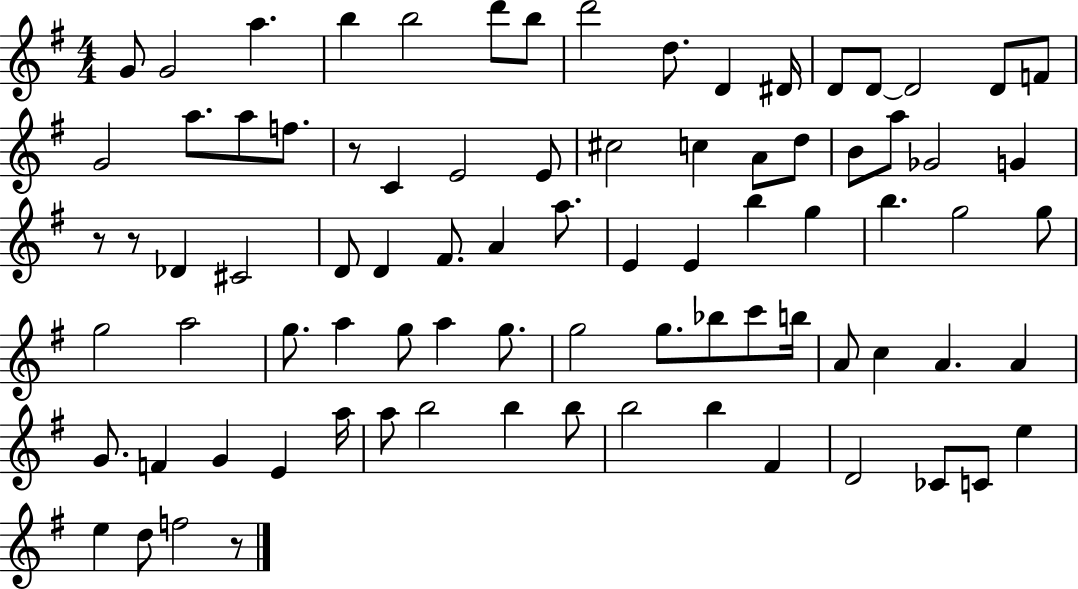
G4/e G4/h A5/q. B5/q B5/h D6/e B5/e D6/h D5/e. D4/q D#4/s D4/e D4/e D4/h D4/e F4/e G4/h A5/e. A5/e F5/e. R/e C4/q E4/h E4/e C#5/h C5/q A4/e D5/e B4/e A5/e Gb4/h G4/q R/e R/e Db4/q C#4/h D4/e D4/q F#4/e. A4/q A5/e. E4/q E4/q B5/q G5/q B5/q. G5/h G5/e G5/h A5/h G5/e. A5/q G5/e A5/q G5/e. G5/h G5/e. Bb5/e C6/e B5/s A4/e C5/q A4/q. A4/q G4/e. F4/q G4/q E4/q A5/s A5/e B5/h B5/q B5/e B5/h B5/q F#4/q D4/h Cb4/e C4/e E5/q E5/q D5/e F5/h R/e